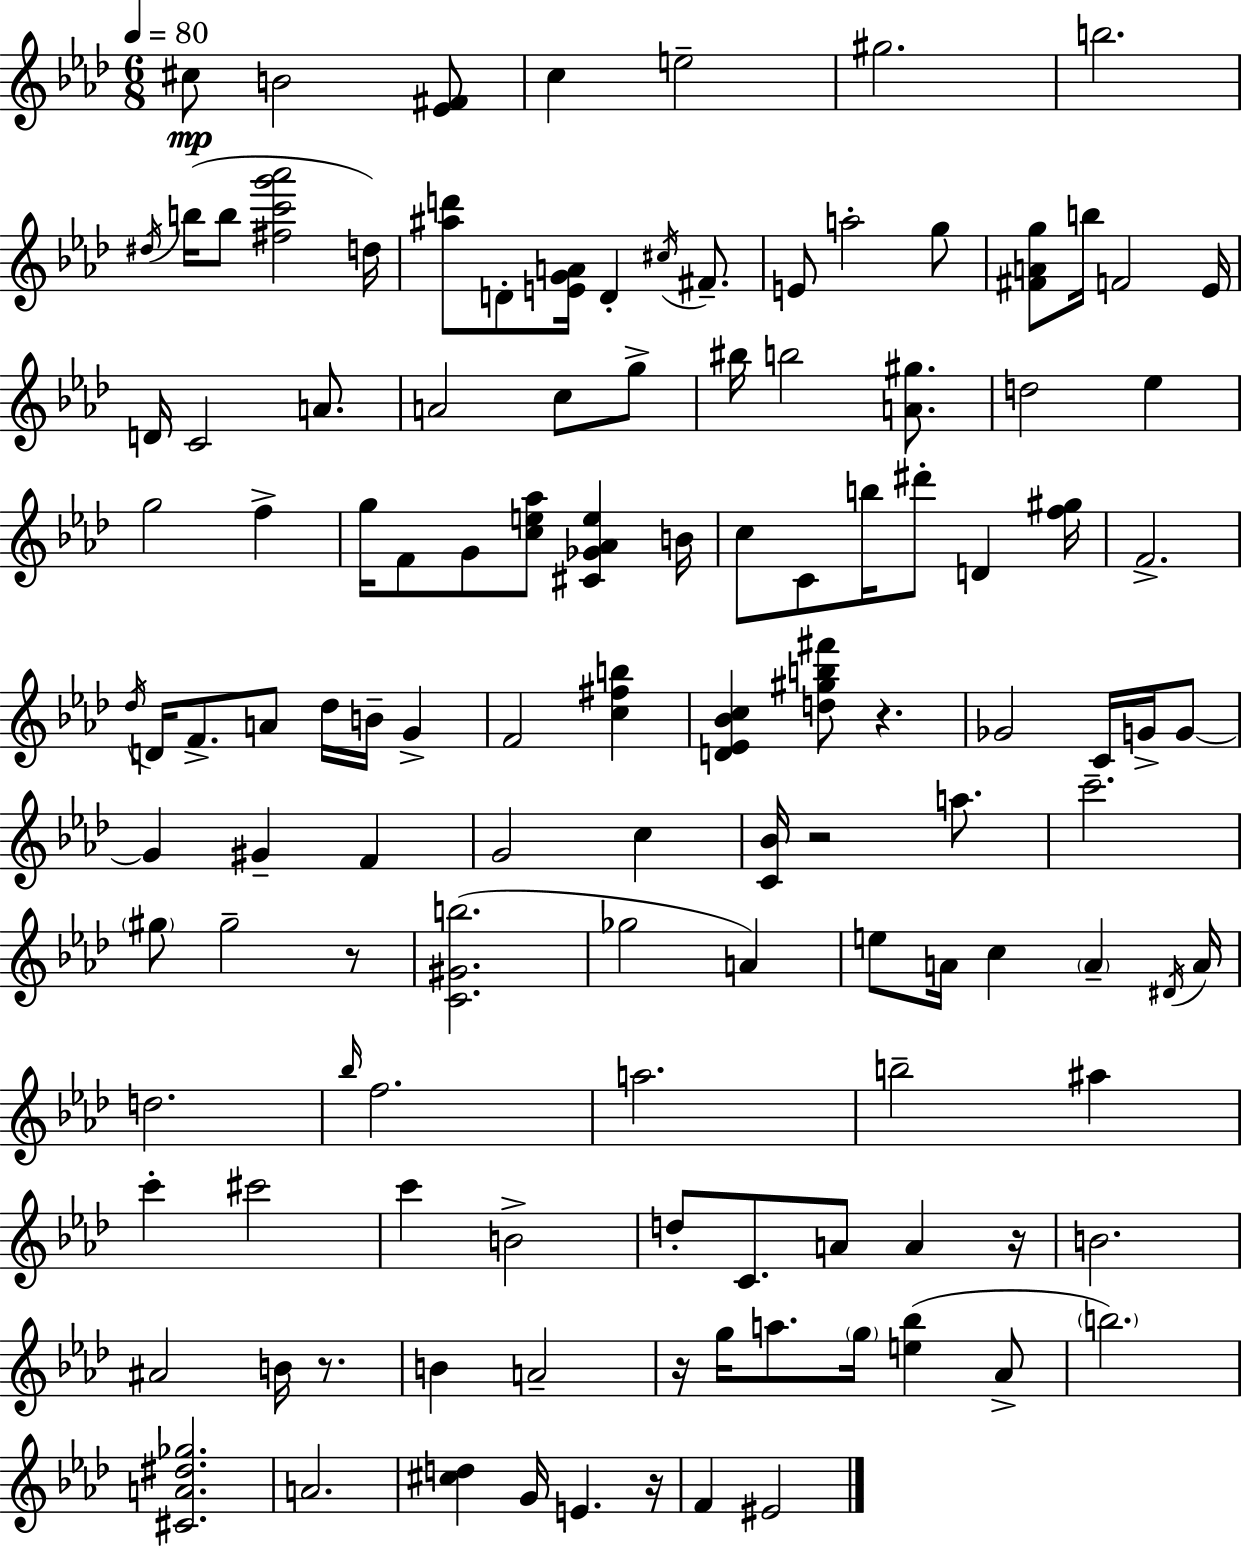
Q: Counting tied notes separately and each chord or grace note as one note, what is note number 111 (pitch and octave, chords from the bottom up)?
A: [C#4,A4,D#5,Gb5]